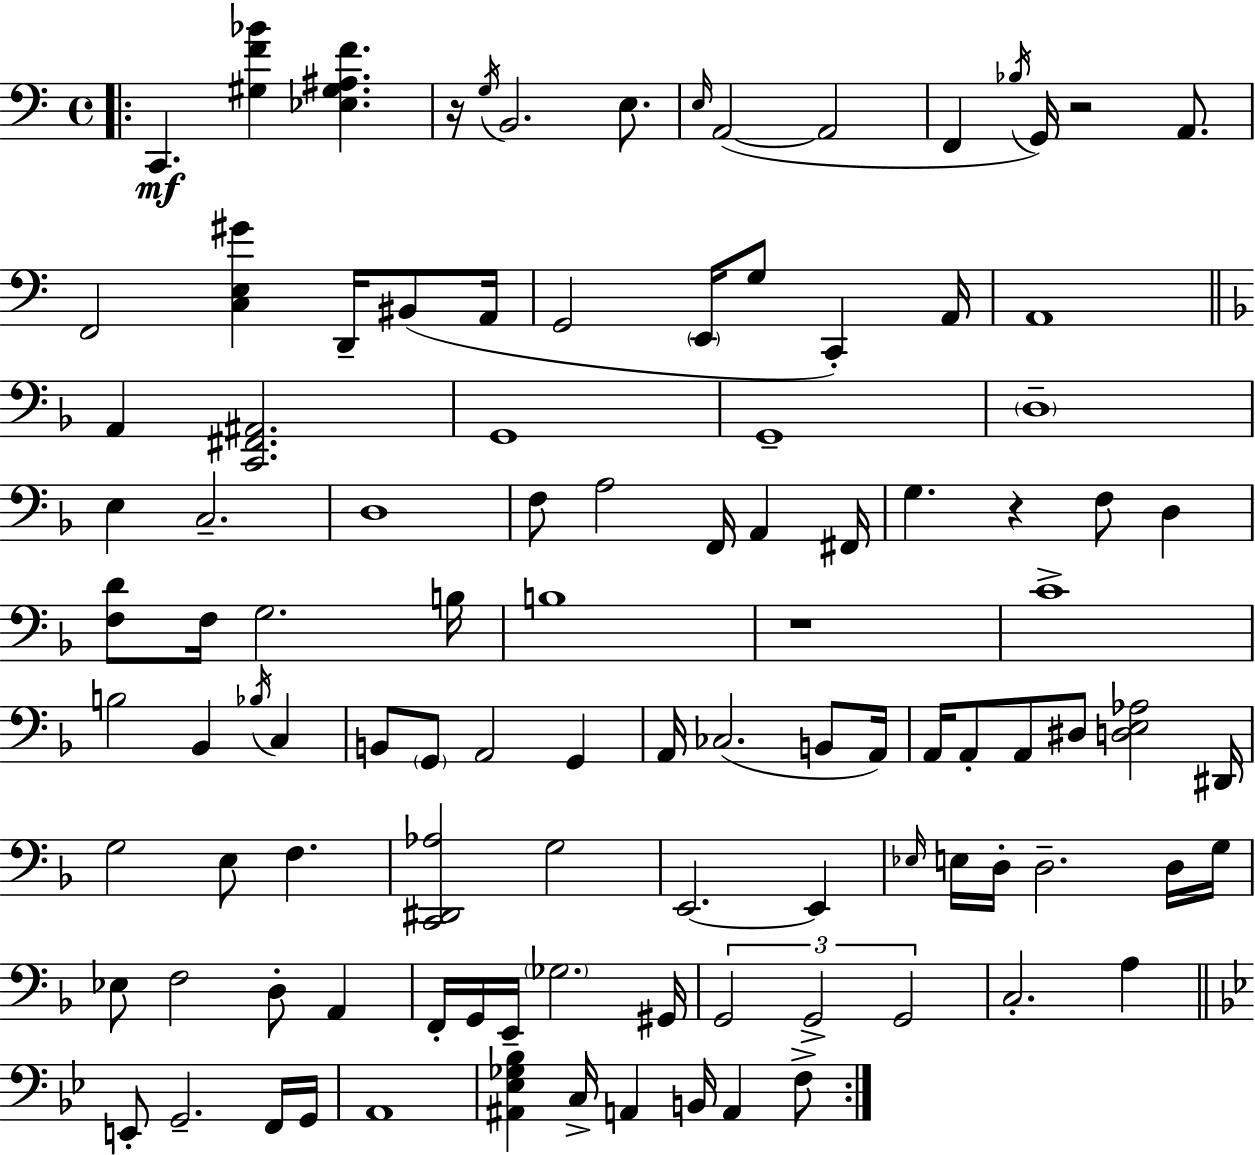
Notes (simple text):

C2/q. [G#3,F4,Bb4]/q [Eb3,G#3,A#3,F4]/q. R/s {G3/s} B2/h. E3/e. {E3/s} A2/h A2/h F2/q {Bb3/s} G2/s R/h A2/e. F2/h [C3,E3,G#4]/q D2/s B#2/e A2/s G2/h E2/s G3/e C2/q A2/s A2/w A2/q [C2,F#2,A#2]/h. G2/w G2/w D3/w E3/q C3/h. D3/w F3/e A3/h F2/s A2/q F#2/s G3/q. R/q F3/e D3/q [F3,D4]/e F3/s G3/h. B3/s B3/w R/w C4/w B3/h Bb2/q {Bb3/s} C3/q B2/e G2/e A2/h G2/q A2/s Cb3/h. B2/e A2/s A2/s A2/e A2/e D#3/e [D3,E3,Ab3]/h D#2/s G3/h E3/e F3/q. [C2,D#2,Ab3]/h G3/h E2/h. E2/q {Eb3/s} E3/s D3/s D3/h. D3/s G3/s Eb3/e F3/h D3/e A2/q F2/s G2/s E2/s Gb3/h. G#2/s 3(G2/h G2/h G2/h) C3/h. A3/q E2/e G2/h. F2/s G2/s A2/w [A#2,Eb3,Gb3,Bb3]/q C3/s A2/q B2/s A2/q F3/e